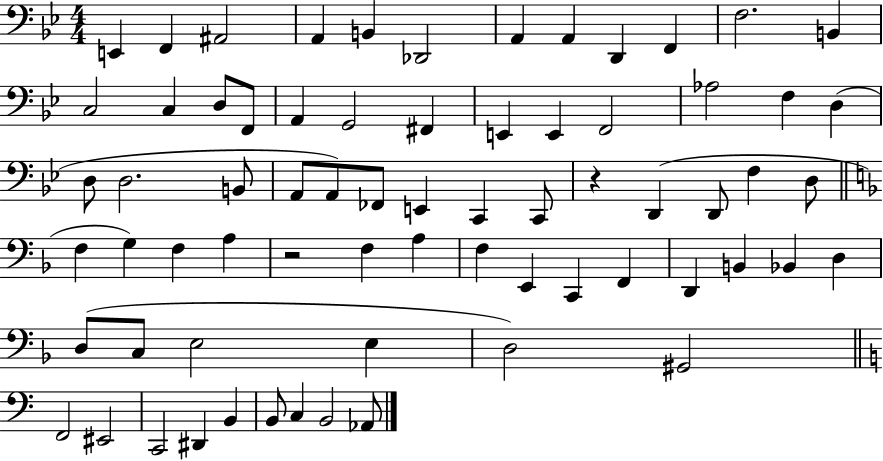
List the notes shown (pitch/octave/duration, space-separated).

E2/q F2/q A#2/h A2/q B2/q Db2/h A2/q A2/q D2/q F2/q F3/h. B2/q C3/h C3/q D3/e F2/e A2/q G2/h F#2/q E2/q E2/q F2/h Ab3/h F3/q D3/q D3/e D3/h. B2/e A2/e A2/e Fb2/e E2/q C2/q C2/e R/q D2/q D2/e F3/q D3/e F3/q G3/q F3/q A3/q R/h F3/q A3/q F3/q E2/q C2/q F2/q D2/q B2/q Bb2/q D3/q D3/e C3/e E3/h E3/q D3/h G#2/h F2/h E#2/h C2/h D#2/q B2/q B2/e C3/q B2/h Ab2/e